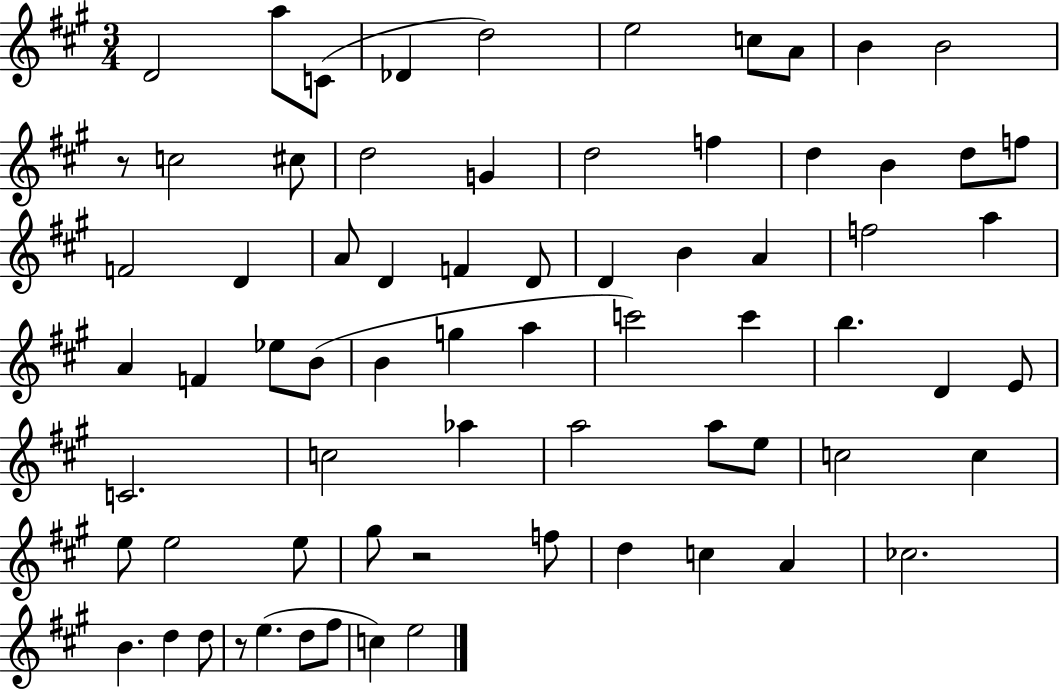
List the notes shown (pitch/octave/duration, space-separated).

D4/h A5/e C4/e Db4/q D5/h E5/h C5/e A4/e B4/q B4/h R/e C5/h C#5/e D5/h G4/q D5/h F5/q D5/q B4/q D5/e F5/e F4/h D4/q A4/e D4/q F4/q D4/e D4/q B4/q A4/q F5/h A5/q A4/q F4/q Eb5/e B4/e B4/q G5/q A5/q C6/h C6/q B5/q. D4/q E4/e C4/h. C5/h Ab5/q A5/h A5/e E5/e C5/h C5/q E5/e E5/h E5/e G#5/e R/h F5/e D5/q C5/q A4/q Cb5/h. B4/q. D5/q D5/e R/e E5/q. D5/e F#5/e C5/q E5/h